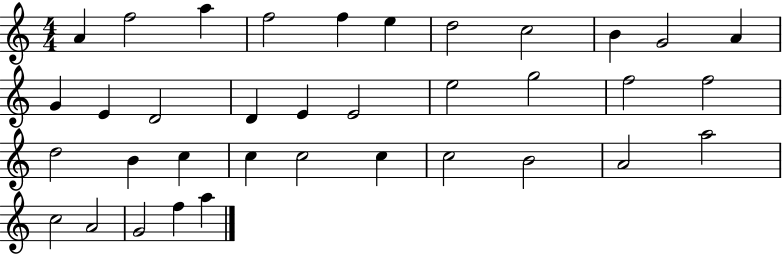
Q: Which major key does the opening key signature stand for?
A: C major